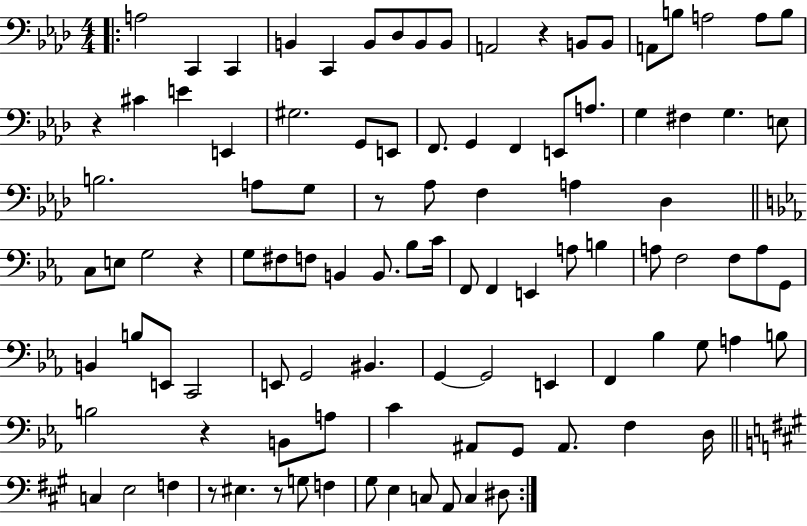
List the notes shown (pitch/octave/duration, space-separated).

A3/h C2/q C2/q B2/q C2/q B2/e Db3/e B2/e B2/e A2/h R/q B2/e B2/e A2/e B3/e A3/h A3/e B3/e R/q C#4/q E4/q E2/q G#3/h. G2/e E2/e F2/e. G2/q F2/q E2/e A3/e. G3/q F#3/q G3/q. E3/e B3/h. A3/e G3/e R/e Ab3/e F3/q A3/q Db3/q C3/e E3/e G3/h R/q G3/e F#3/e F3/e B2/q B2/e. Bb3/e C4/s F2/e F2/q E2/q A3/e B3/q A3/e F3/h F3/e A3/e G2/e B2/q B3/e E2/e C2/h E2/e G2/h B#2/q. G2/q G2/h E2/q F2/q Bb3/q G3/e A3/q B3/e B3/h R/q B2/e A3/e C4/q A#2/e G2/e A#2/e. F3/q D3/s C3/q E3/h F3/q R/e E#3/q. R/e G3/e F3/q G#3/e E3/q C3/e A2/e C3/q D#3/e